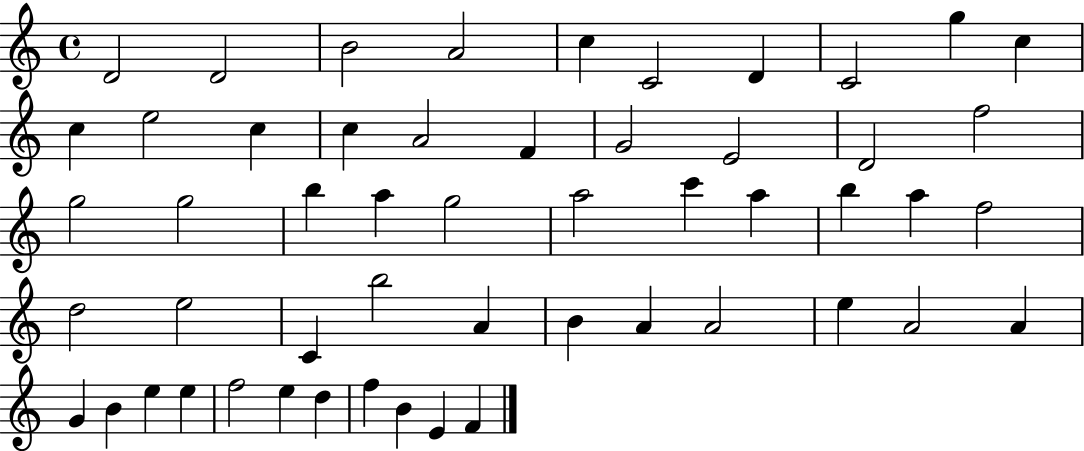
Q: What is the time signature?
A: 4/4